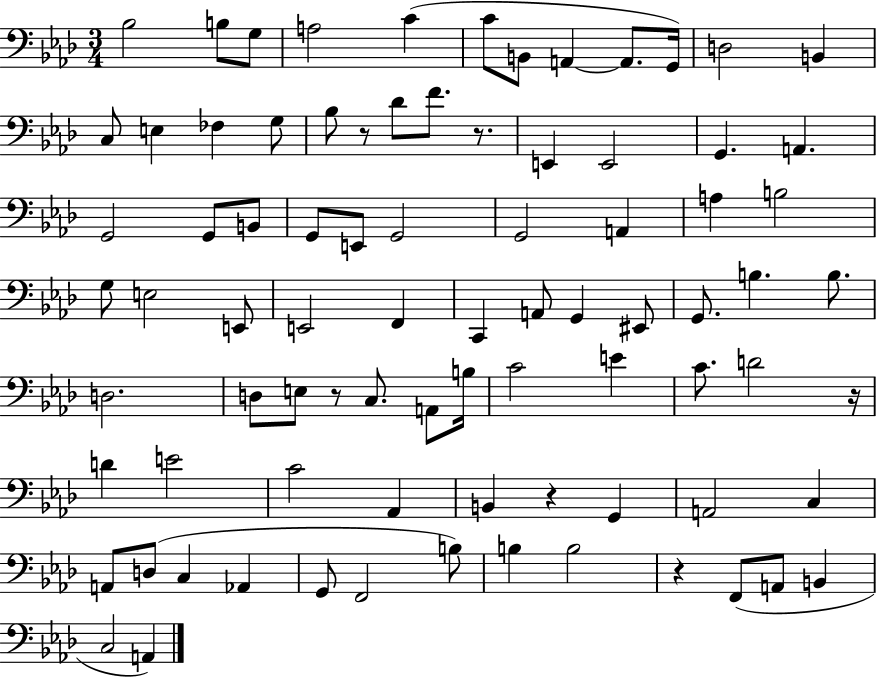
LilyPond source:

{
  \clef bass
  \numericTimeSignature
  \time 3/4
  \key aes \major
  bes2 b8 g8 | a2 c'4( | c'8 b,8 a,4~ a,8. g,16) | d2 b,4 | \break c8 e4 fes4 g8 | bes8 r8 des'8 f'8. r8. | e,4 e,2 | g,4. a,4. | \break g,2 g,8 b,8 | g,8 e,8 g,2 | g,2 a,4 | a4 b2 | \break g8 e2 e,8 | e,2 f,4 | c,4 a,8 g,4 eis,8 | g,8. b4. b8. | \break d2. | d8 e8 r8 c8. a,8 b16 | c'2 e'4 | c'8. d'2 r16 | \break d'4 e'2 | c'2 aes,4 | b,4 r4 g,4 | a,2 c4 | \break a,8 d8( c4 aes,4 | g,8 f,2 b8) | b4 b2 | r4 f,8( a,8 b,4 | \break c2 a,4) | \bar "|."
}